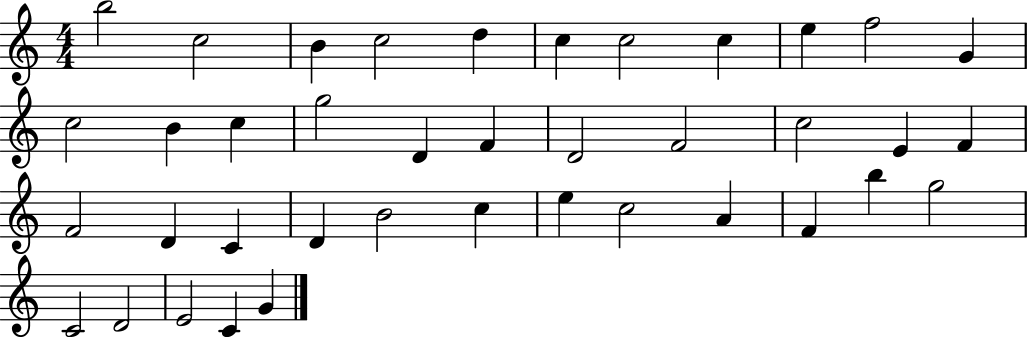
B5/h C5/h B4/q C5/h D5/q C5/q C5/h C5/q E5/q F5/h G4/q C5/h B4/q C5/q G5/h D4/q F4/q D4/h F4/h C5/h E4/q F4/q F4/h D4/q C4/q D4/q B4/h C5/q E5/q C5/h A4/q F4/q B5/q G5/h C4/h D4/h E4/h C4/q G4/q